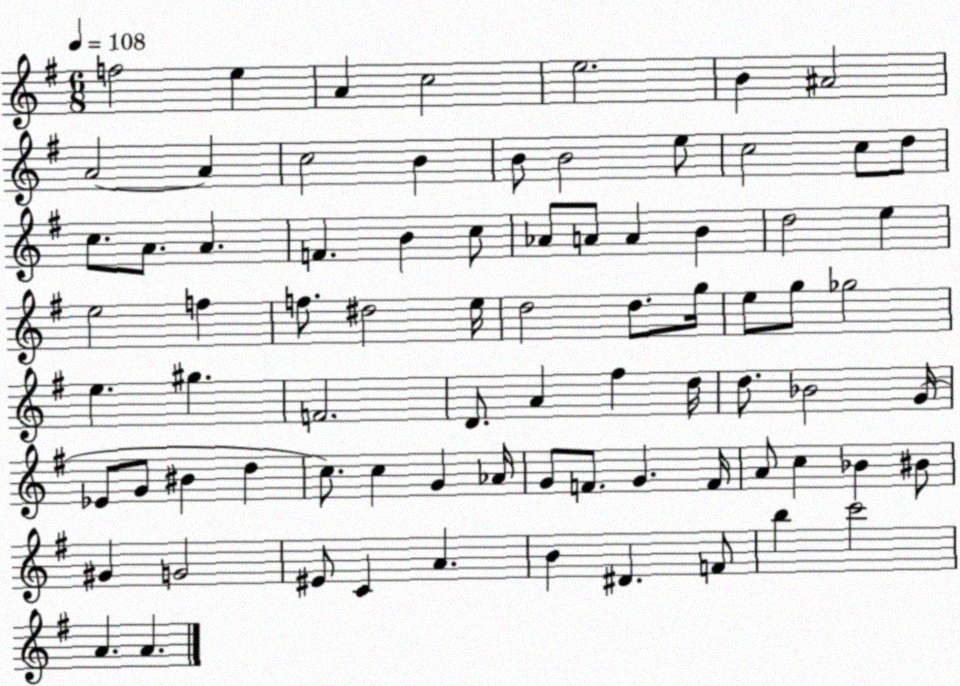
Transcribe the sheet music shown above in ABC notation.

X:1
T:
M:6/8
L:1/8
Q:1/4=108
K:G
=f4 e2 | A2 c4 | e6 | B2 ^A4 |
A4- A2 | c4 B2 | B B4 e | c4 c d |
c3/2 A3/2 A3 | =F3 B2 c | _A =A =A2 B2 | d4 e2 |
e4 =f2 | =f3/2 ^d4 e/2 | d4 d3/2 g/2 | e g _g4 |
e3 ^g3 | =F6 | D3/2 A2 f2 d/2 | d3/2 _B4 (G/2 |
_E G ^B2 d2 | c3/2) c2 G2 _A/2 | G =F3/2 G3 =F/2 | A c2 _B2 ^B |
^G2 =G4 | ^E C2 A3 | B2 ^D3 =F | b2 c'4 |
A3 A3 |]